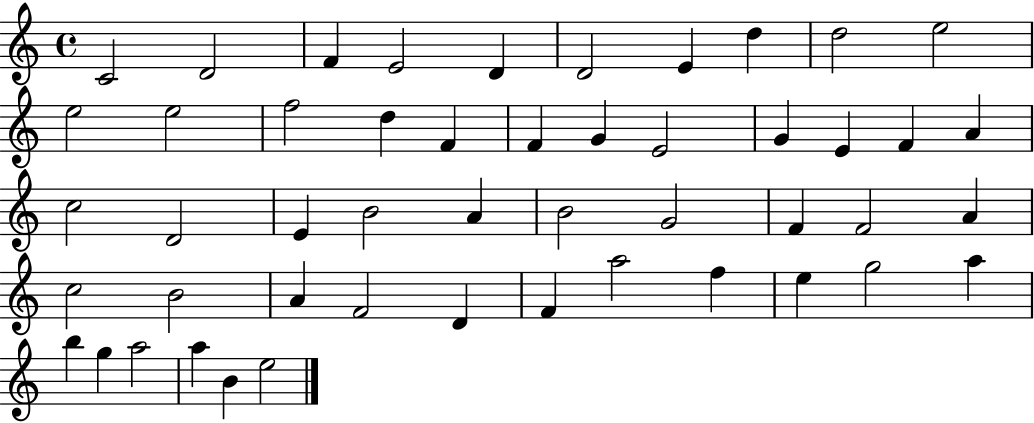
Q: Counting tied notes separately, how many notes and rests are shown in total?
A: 49